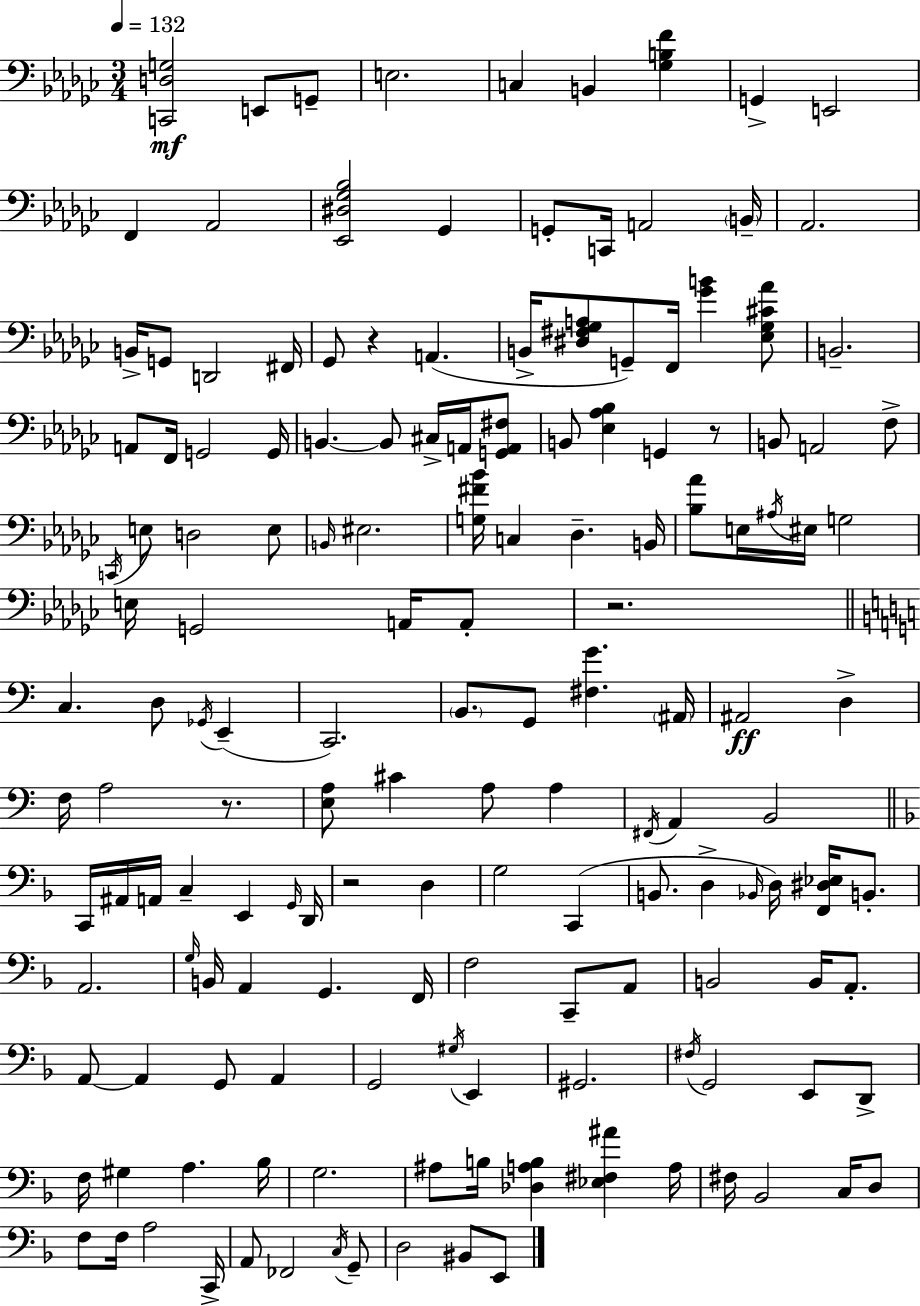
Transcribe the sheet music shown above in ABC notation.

X:1
T:
M:3/4
L:1/8
Q:1/4=132
K:Ebm clef=bass
!mf![=C,,=D,=G,]4 =E,, !tenuto!=G,, | =E,6 | =C,2 =B,,2 [G,=B,F]2 | !accent!=G,,2 =E,,4 |
F,,2 A,,4 | [E,,^D,G,B,]4 G,,2 | .=G,, =C,,/2 =A,,4 !tenuto!=B,,/2 | A,,6 |
!accent!=B,,/2 =G,, =D,,4 ^F,,/2 | G,, z2 (=A,,3 | !accent!=B,,/2 [^D,^F,G,=A,] !tenuto!=G,,) =F,,/2 [_G=B]2 [E,_G,^C_A] | !tenuto!=B,,6 |
=A,, F,,/2 =G,,4 =G,,/2 | =B,,3- =B,, !accent!^C,/2 =A,,/2 [=G,,=A,,^F,] | =B,, [E,A,_B,]2 =G,,2 z | =B,, =A,,4 !accent!F, |
{/=C,,/2} =E, =D,4 =E, | {=B,,/2} ^E,6 | [=G,^FB]/2 =C,2 !tenuto!D,3 =B,,/2 | [B,A] =E,/2 {/^A,/2} ^E,/2 =G,4 |
=E,/2 =G,,4 =A,,/2 .=A,, | z6 ||
K:C clef=bass
C,3 D, {/_G,,/2} (!tenuto!E,,2 | C,,6) | B,,3/2 G,, [^F,G]3 ^A,,/2 | !ff!^A,,4 !accent!D,2 |
F,/2 A,4 z3/2 | [E,A,] ^C2 A, A,2 | {/^F,,/2} A,,2 B,,4 ||
K:Dm clef=bass
C,,/2 ^A,,/2 =A,,/2 !tenuto!C,2 E,,2 {G,,/2} D,,/2 | z4 D,2 | G,4 (C,,2 | =B,,3/2 !accent!D,2 {_B,,/2} D,/2) [F,,^D,_E,]/2 .=B,,3/2 |
A,,6 | {G,/2} =B,,/2 A,,2 G,,3 F,,/2 | F,4 !tenuto!C,, A,, | =B,,4 =B,,/2 .A,,3/2 |
A,,- A,,2 G,, A,,2 | G,,4 {/^G,/2} E,,2 | ^G,,6 | {/^F,/2} G,,4 E,, !accent!D,, |
F,/2 ^G,2 A,3 B,/2 | G,6 | ^A, =B,/2 [_D,=A,=B,]2 [_E,^F,^A]2 =A,/2 | ^F,/2 B,,4 C,/2 D, |
F, F,/2 A,4 !accent!C,,/2 | A,, _F,,4 {/C,/2} !tenuto!G,, | D,4 ^B,, E,, |]